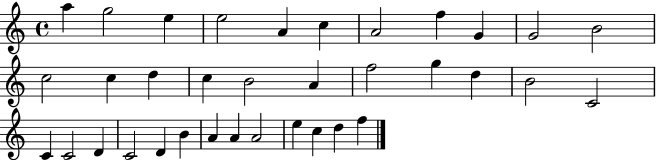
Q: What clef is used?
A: treble